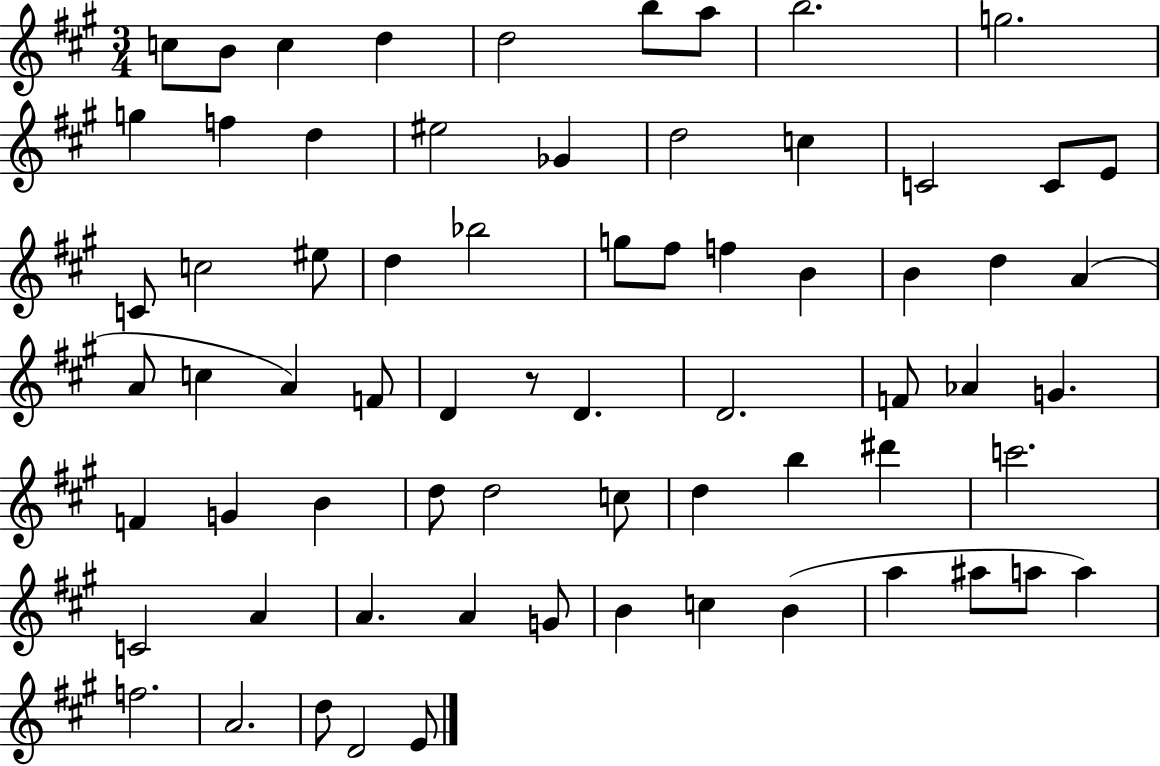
{
  \clef treble
  \numericTimeSignature
  \time 3/4
  \key a \major
  c''8 b'8 c''4 d''4 | d''2 b''8 a''8 | b''2. | g''2. | \break g''4 f''4 d''4 | eis''2 ges'4 | d''2 c''4 | c'2 c'8 e'8 | \break c'8 c''2 eis''8 | d''4 bes''2 | g''8 fis''8 f''4 b'4 | b'4 d''4 a'4( | \break a'8 c''4 a'4) f'8 | d'4 r8 d'4. | d'2. | f'8 aes'4 g'4. | \break f'4 g'4 b'4 | d''8 d''2 c''8 | d''4 b''4 dis'''4 | c'''2. | \break c'2 a'4 | a'4. a'4 g'8 | b'4 c''4 b'4( | a''4 ais''8 a''8 a''4) | \break f''2. | a'2. | d''8 d'2 e'8 | \bar "|."
}